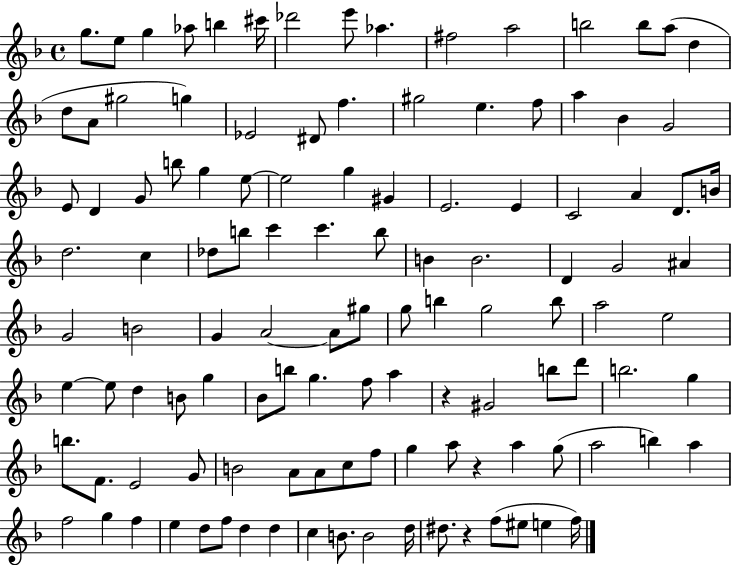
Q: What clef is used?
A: treble